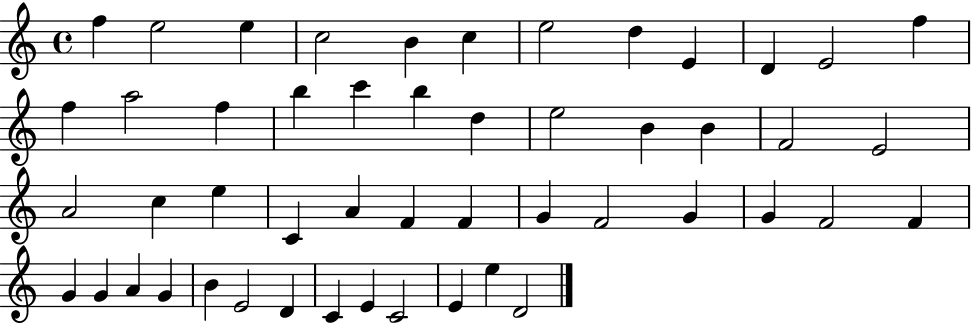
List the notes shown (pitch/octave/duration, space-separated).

F5/q E5/h E5/q C5/h B4/q C5/q E5/h D5/q E4/q D4/q E4/h F5/q F5/q A5/h F5/q B5/q C6/q B5/q D5/q E5/h B4/q B4/q F4/h E4/h A4/h C5/q E5/q C4/q A4/q F4/q F4/q G4/q F4/h G4/q G4/q F4/h F4/q G4/q G4/q A4/q G4/q B4/q E4/h D4/q C4/q E4/q C4/h E4/q E5/q D4/h